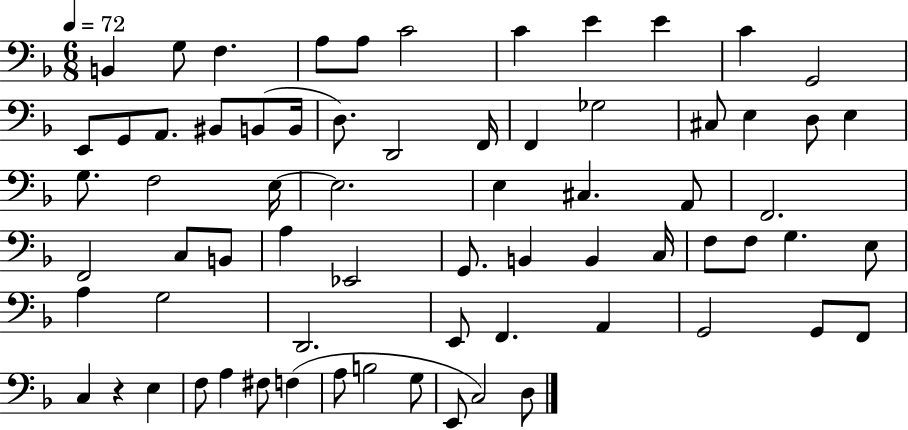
X:1
T:
M:6/8
L:1/8
Q:1/4=72
K:F clef=bass
=B,,2 G, F,3 | A, A, C4 | C2 E2 E2 | C2 G,,4 |
E,, G,, A,,3/2 ^B,, (=B,, =B,,/2 | D,3/2) D,,4 F,,/2 | F,,2 _G,4 | ^C, E,2 D, E,2 |
G,3/2 F,4 E,/2- | E,6 | E,2 ^C,3 A,, | F,,6 |
F,,4 C, =B,, | A,2 _E,,4 | G,,3/2 =B,,2 =B,,2 C,/2 | F, F, G,3 E, |
A,2 G,4 | D,,6 | E,, F,,3 A,,2 | G,,4 G,, F,, |
C,2 z2 E,2 | F, A,2 ^F, (=F,2 | A, =B,4 G, | E,, C,4) D, |]